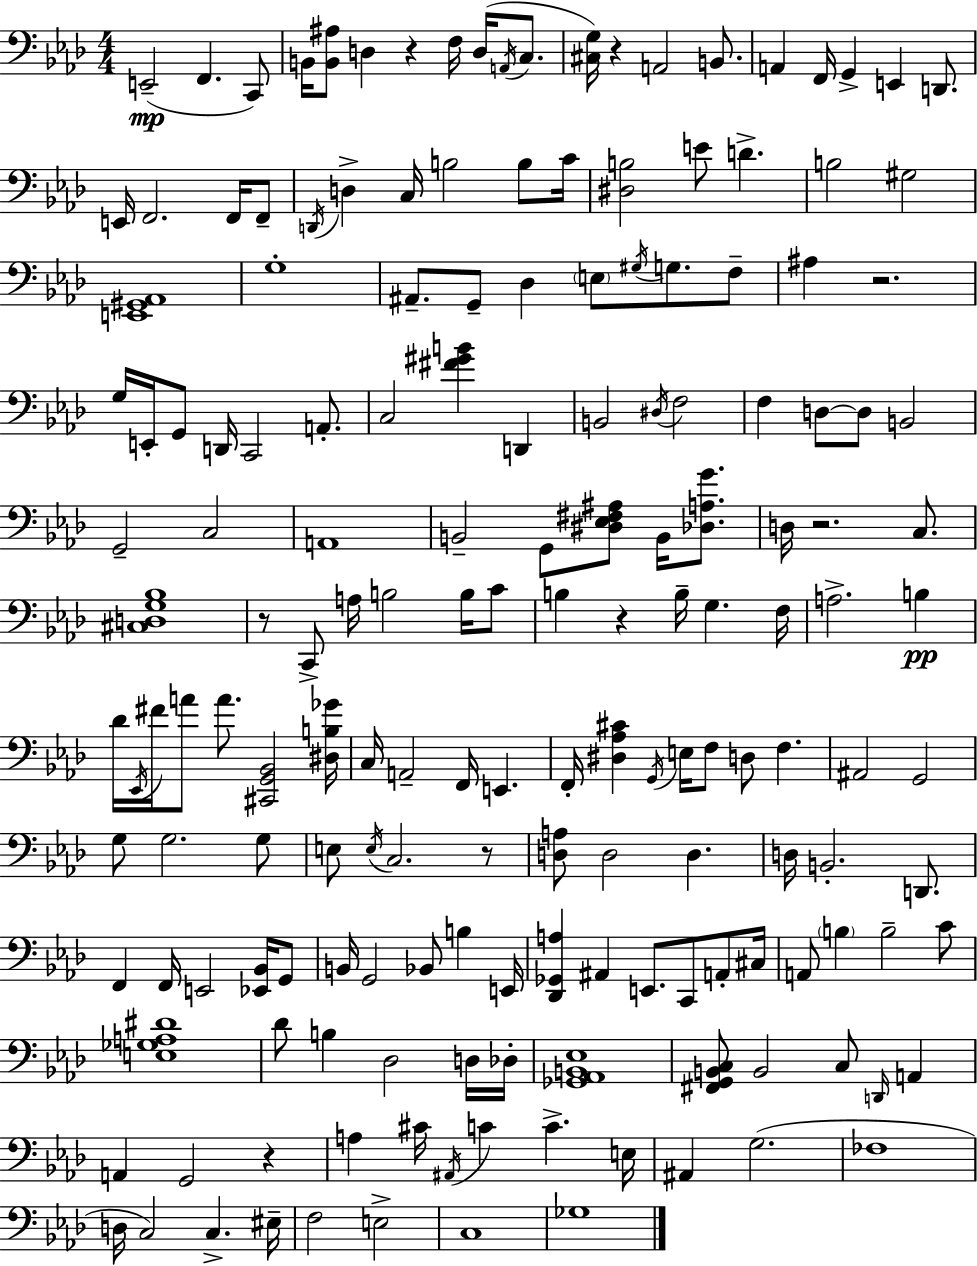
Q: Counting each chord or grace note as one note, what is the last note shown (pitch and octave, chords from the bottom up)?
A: Gb3